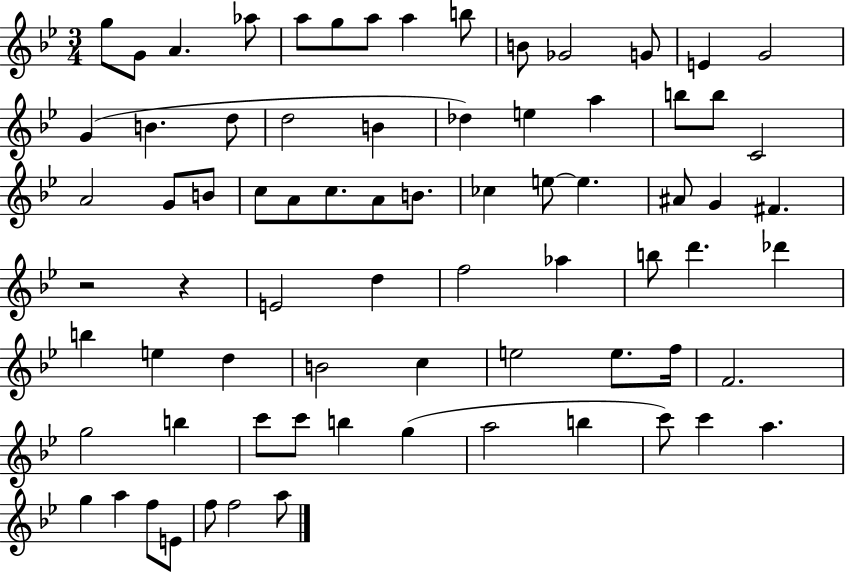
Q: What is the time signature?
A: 3/4